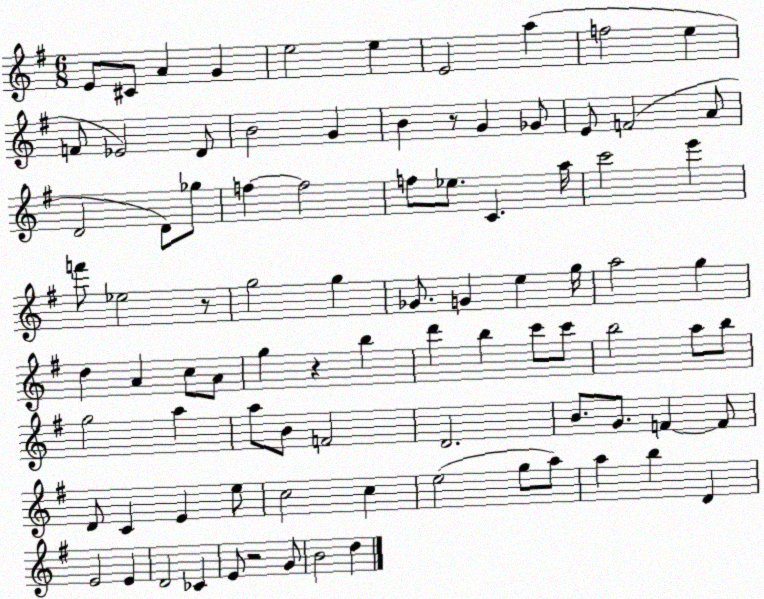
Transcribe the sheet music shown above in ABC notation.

X:1
T:
M:6/8
L:1/8
K:G
E ^C A2 G2 | e4 e2 | E4 (a2 | =f4 e2 |
=F _E4) D | B4 G2 | B2 z G2 _G | E (=F4 A |
D4 D) _g | =f2- =f4 | =f _e3/2 C3 a/2 | c'4 e'2 |
=f' _e4 z | g4 g2 | _G3/2 =G2 e2 =g/2 | a4 g2 |
d2 A2 c A | g2 z2 b2 | d'2 b2 c' c' | b4 a b |
g4 a2 | a B =F4 | D6 | B3/2 G3/2 =F2- =F |
D C2 E2 e | c4 c2 | (e4 g a) | a2 b2 D2 |
E4 E2 | D4 _C2 | E z4 G | B4 d2 |]